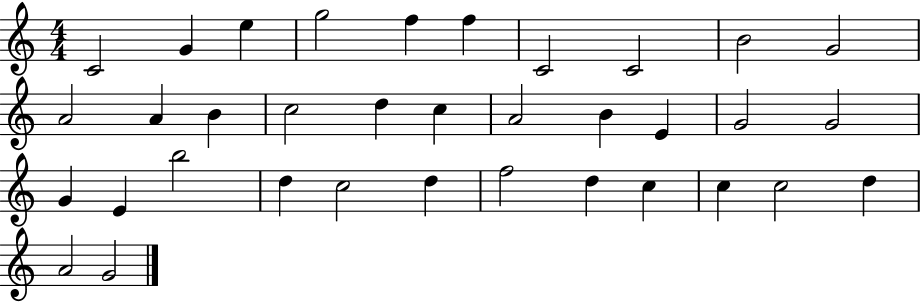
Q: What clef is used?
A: treble